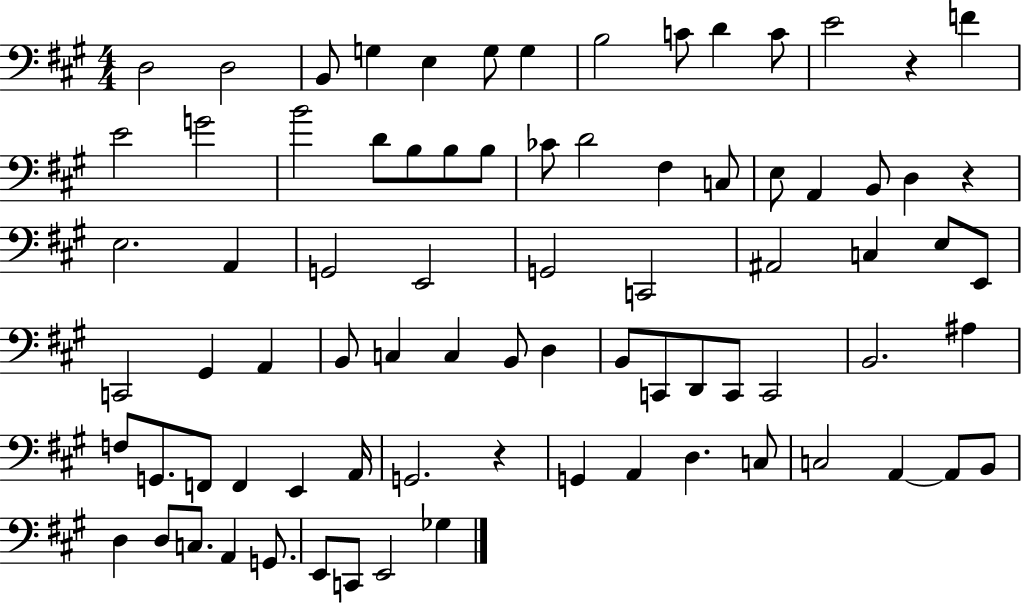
{
  \clef bass
  \numericTimeSignature
  \time 4/4
  \key a \major
  d2 d2 | b,8 g4 e4 g8 g4 | b2 c'8 d'4 c'8 | e'2 r4 f'4 | \break e'2 g'2 | b'2 d'8 b8 b8 b8 | ces'8 d'2 fis4 c8 | e8 a,4 b,8 d4 r4 | \break e2. a,4 | g,2 e,2 | g,2 c,2 | ais,2 c4 e8 e,8 | \break c,2 gis,4 a,4 | b,8 c4 c4 b,8 d4 | b,8 c,8 d,8 c,8 c,2 | b,2. ais4 | \break f8 g,8. f,8 f,4 e,4 a,16 | g,2. r4 | g,4 a,4 d4. c8 | c2 a,4~ a,8 b,8 | \break d4 d8 c8. a,4 g,8. | e,8 c,8 e,2 ges4 | \bar "|."
}